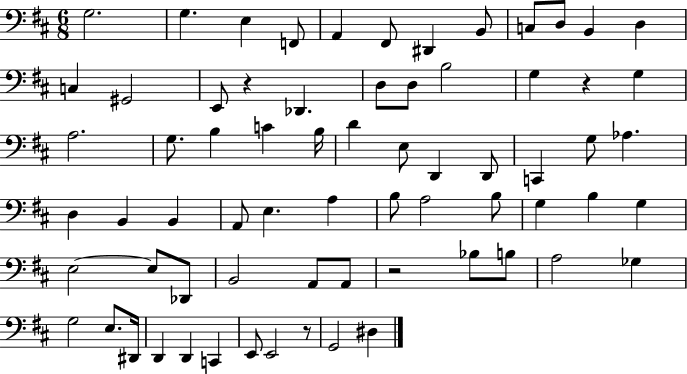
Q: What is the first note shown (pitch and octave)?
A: G3